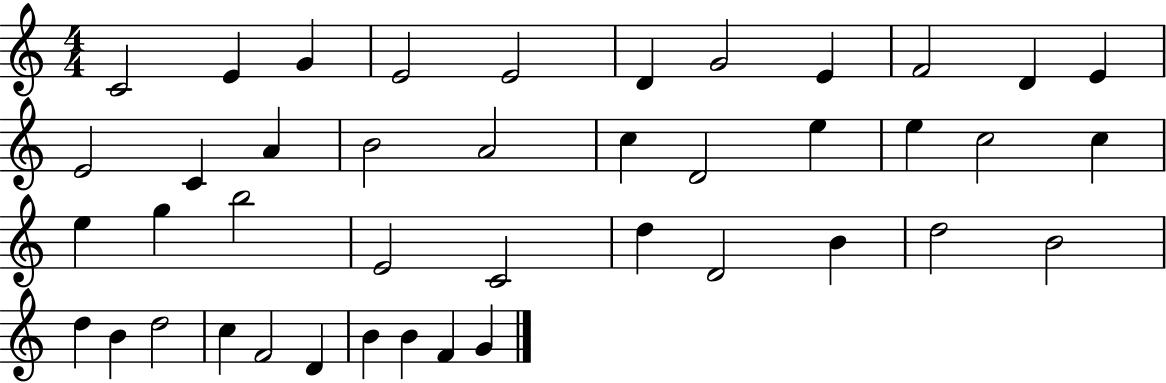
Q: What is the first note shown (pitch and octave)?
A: C4